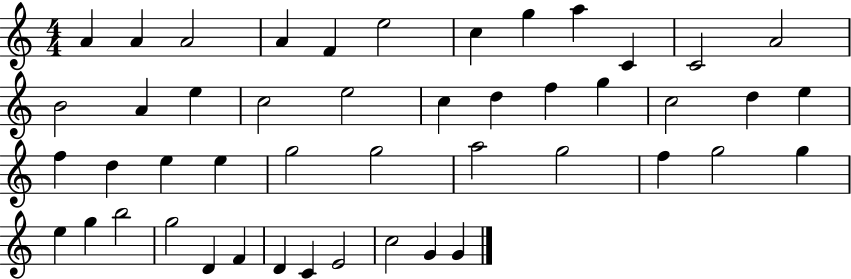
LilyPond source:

{
  \clef treble
  \numericTimeSignature
  \time 4/4
  \key c \major
  a'4 a'4 a'2 | a'4 f'4 e''2 | c''4 g''4 a''4 c'4 | c'2 a'2 | \break b'2 a'4 e''4 | c''2 e''2 | c''4 d''4 f''4 g''4 | c''2 d''4 e''4 | \break f''4 d''4 e''4 e''4 | g''2 g''2 | a''2 g''2 | f''4 g''2 g''4 | \break e''4 g''4 b''2 | g''2 d'4 f'4 | d'4 c'4 e'2 | c''2 g'4 g'4 | \break \bar "|."
}